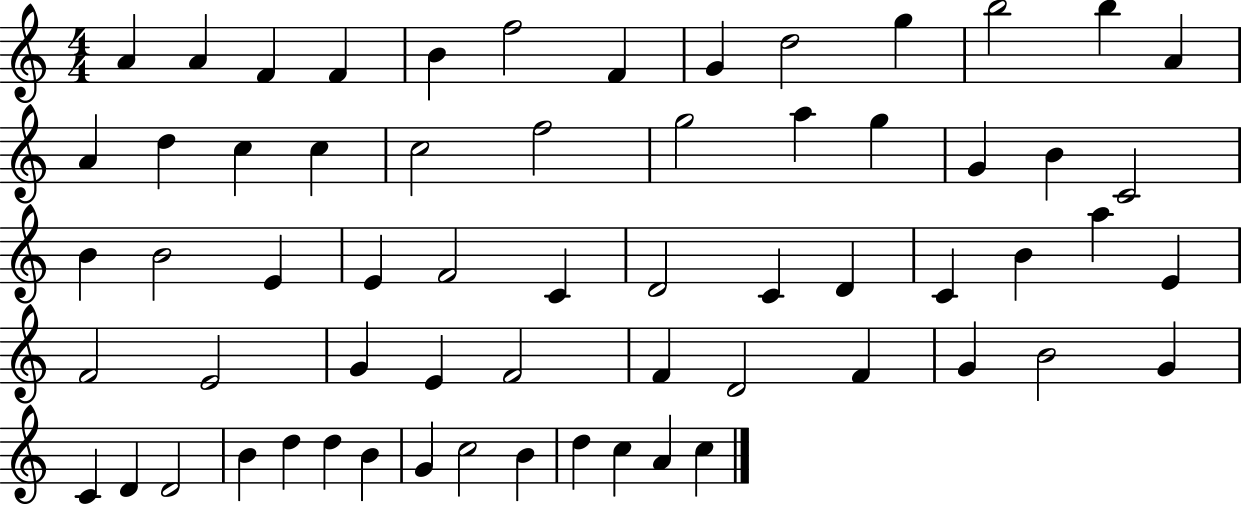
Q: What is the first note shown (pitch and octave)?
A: A4